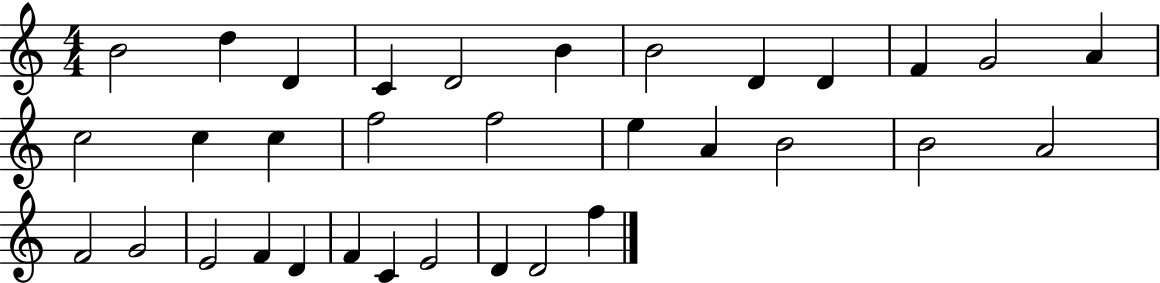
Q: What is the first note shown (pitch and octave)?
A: B4